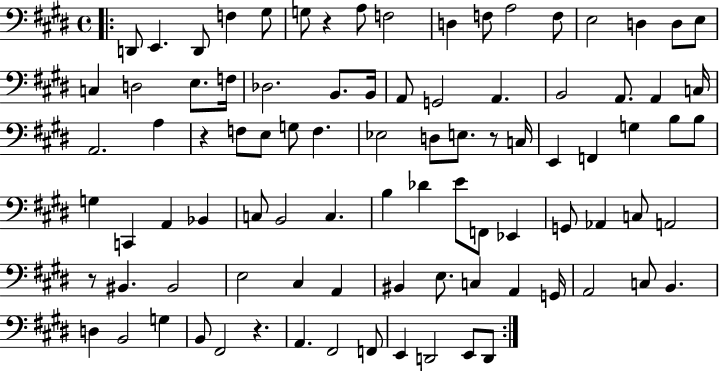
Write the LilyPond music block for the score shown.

{
  \clef bass
  \time 4/4
  \defaultTimeSignature
  \key e \major
  \repeat volta 2 { \bar ".|:" d,8 e,4. d,8 f4 gis8 | g8 r4 a8 f2 | d4 f8 a2 f8 | e2 d4 d8 e8 | \break c4 d2 e8. f16 | des2. b,8. b,16 | a,8 g,2 a,4. | b,2 a,8. a,4 c16 | \break a,2. a4 | r4 f8 e8 g8 f4. | ees2 d8 e8. r8 c16 | e,4 f,4 g4 b8 b8 | \break g4 c,4 a,4 bes,4 | c8 b,2 c4. | b4 des'4 e'8 f,8 ees,4 | g,8 aes,4 c8 a,2 | \break r8 bis,4. bis,2 | e2 cis4 a,4 | bis,4 e8. c4 a,4 g,16 | a,2 c8 b,4. | \break d4 b,2 g4 | b,8 fis,2 r4. | a,4. fis,2 f,8 | e,4 d,2 e,8 d,8 | \break }
}